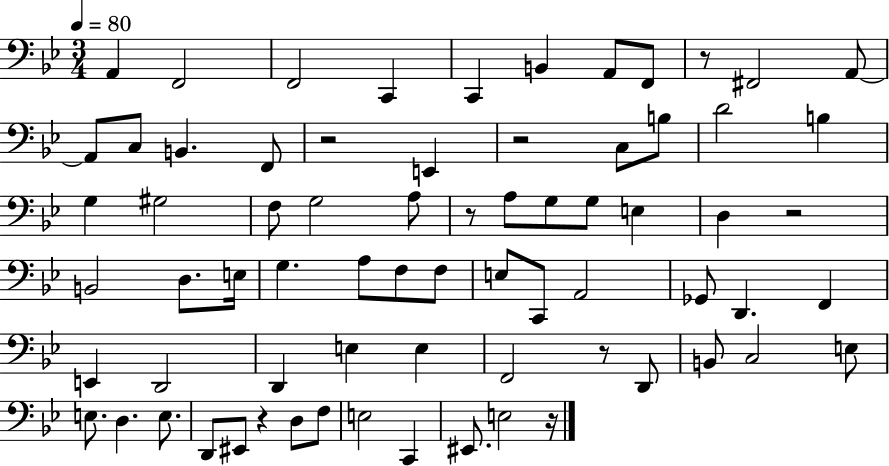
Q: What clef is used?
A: bass